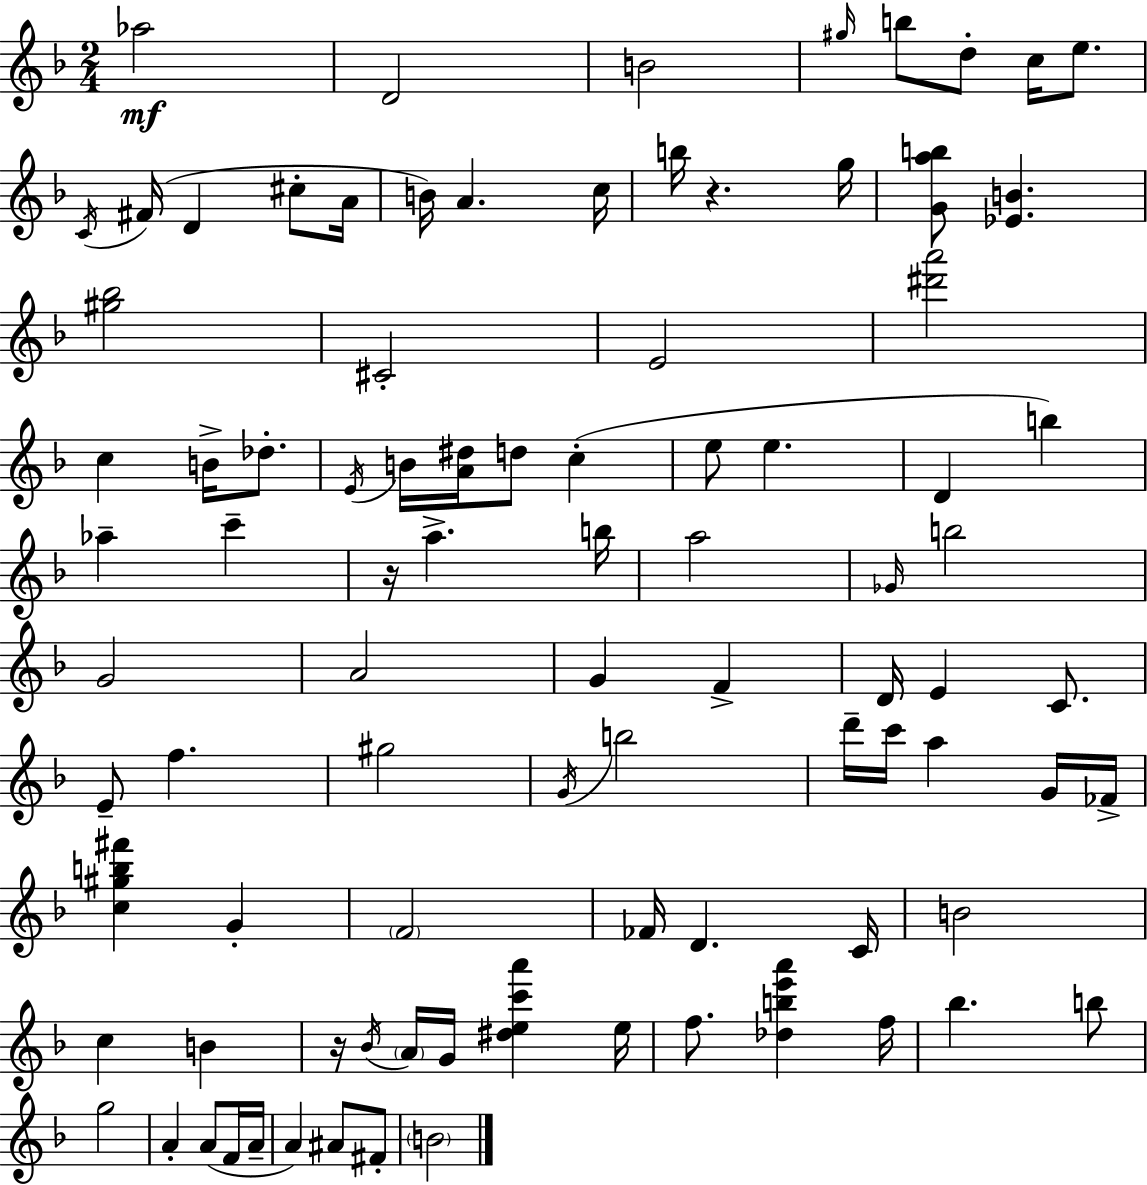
Ab5/h D4/h B4/h {G#5/s} B5/e D5/e C5/s E5/e. {C4/s} F#4/s D4/q C#5/e A4/s B4/s A4/q. C5/s B5/s R/q. G5/s [G4,A5,B5]/e [Eb4,B4]/q. [G#5,Bb5]/h C#4/h E4/h [D#6,A6]/h C5/q B4/s Db5/e. {E4/s} B4/s [A4,D#5]/s D5/e C5/q E5/e E5/q. D4/q B5/q Ab5/q C6/q R/s A5/q. B5/s A5/h {Gb4/s} B5/h G4/h A4/h G4/q F4/q D4/s E4/q C4/e. E4/e F5/q. G#5/h {G4/s} B5/h D6/s C6/s A5/q G4/s Fb4/s [C5,G#5,B5,F#6]/q G4/q F4/h Fb4/s D4/q. C4/s B4/h C5/q B4/q R/s {Bb4/s} A4/s G4/s [D#5,E5,C6,A6]/q E5/s F5/e. [Db5,B5,E6,A6]/q F5/s Bb5/q. B5/e G5/h A4/q A4/e F4/s A4/s A4/q A#4/e F#4/e B4/h